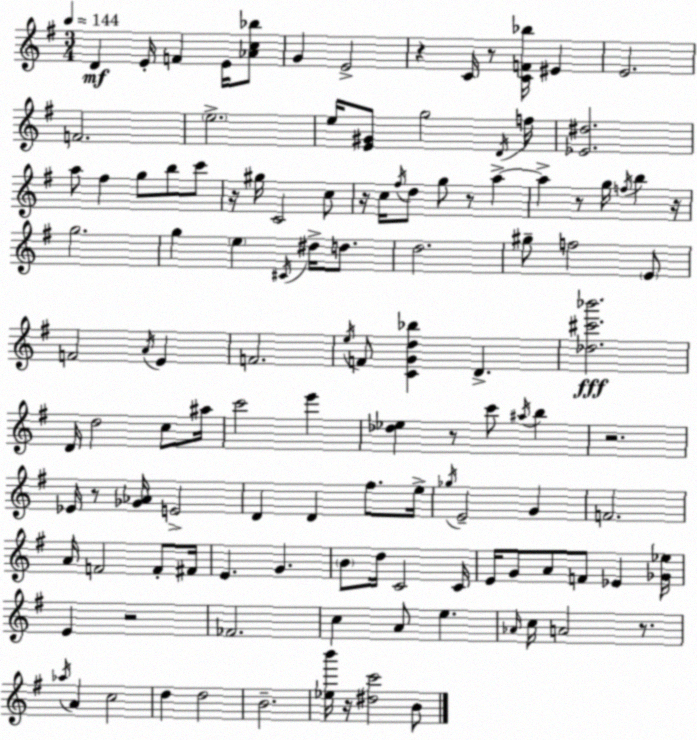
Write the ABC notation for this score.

X:1
T:
M:3/4
L:1/8
Q:1/4=144
K:G
!mf!D2 .E/2 =F2 E/2 [_Ac_b] | G2 !accent!E4 | z2 C/2 z [C=F_b]/2 ^E2 | E6 |
=F6 | !accent!e6 | e/2 [E^G] =g4 {/D/2} =f/2 | [_E^d]6 |
a f2 g b c' | z/2 ^g/2 C4 c | z/2 c/2 {/f/2} d g z !accent!a2- | !accent!a2 z g/2 {/=f/2} b2 z/2 |
g6 | g2 e2 {/^C/2} !accent!^d/2 =d3/2 | d6 | !tenuto!^g =f4 E |
=F4 {/A/2} E2 | =F6 | {/e/2} =F [CGd_b]2 !accent!D3 | !fff![_d^c'_b']6 |
D/2 d4 c ^a/2 | c'4 e'2 | [_d_e]2 z c' {/^a/2} b2 | z6 |
_E/2 z [_G_A]/2 !accent!=E4 | D2 D2 f3/2 !accent!e/2 | {/_g/2} !tenuto!E4 =G2 | =F6 |
A/2 =F4 .=F ^F/2 | E3 G3 | B d/2 C4 C/2 | E/2 G A =F _E2 [_G_e]/2 |
E2 z4 | _F6 | c2 A e3 | {_A/2} c/2 =A4 z3/2 |
{/_a/2} =A2 c4 | d2 d4 | !tenuto!B6 | [_eb']/2 z/2 [^dc']4 B |]